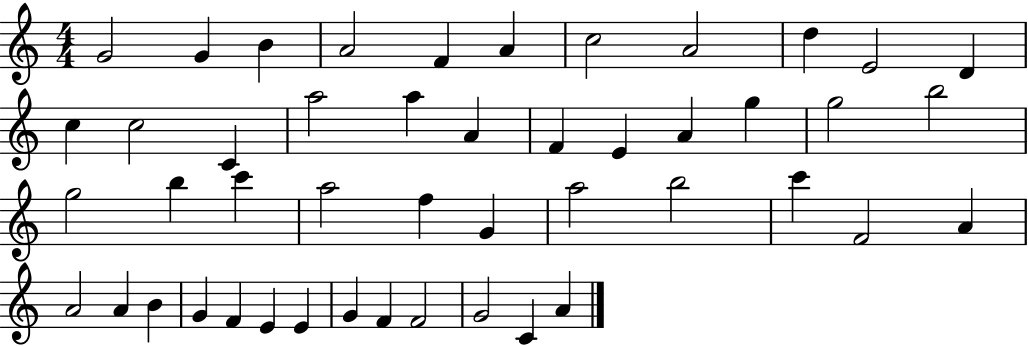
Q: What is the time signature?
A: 4/4